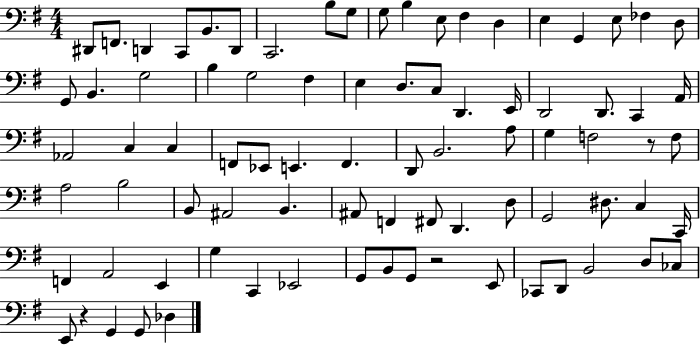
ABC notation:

X:1
T:
M:4/4
L:1/8
K:G clef=bass
^D,, =F,,3/2 =D,,2 C,, B,,3/2 =D,, | C,,6 B, G, | G, B,2 E, F,2 D,2 | E,2 G,,2 E, _F,2 D, |
G,, B,,3 G,4 | B,2 G,4 F,2 | E,2 D,3/2 C, D,,3 E,,/2 | D,,4 D,,3/2 C,,2 A,,/2 |
_A,,4 C,2 C,2 | =F,, _E,, =E,,3 =F,,3 | D,, B,,6 A, | G,2 =F,4 z =F, |
A,4 B,4 | B,, ^A,,4 B,,3 | ^A,, =F,,2 ^F,, D,,3 D, | G,,4 ^D,3/2 C,2 C,,/2 |
=F,,2 A,,4 E,,2 | G,2 C,,2 _E,,4 | G,, B,, G,, z4 E,, | _C,, D,, B,,4 D, _C, |
E,, z2 G,,2 G,, _D,2 |]